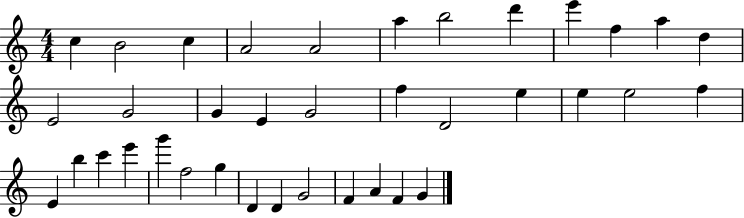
X:1
T:
M:4/4
L:1/8
K:C
c2 B4 c2 | A4 A4 | a2 b4 d'2 | e'2 f2 a2 d2 |
E4 G4 | G2 E2 G4 | f2 D4 e2 | e2 e4 f2 |
E2 b2 c'2 e'2 | g'2 f4 g2 | D2 D2 G4 | F2 A2 F2 G2 |]